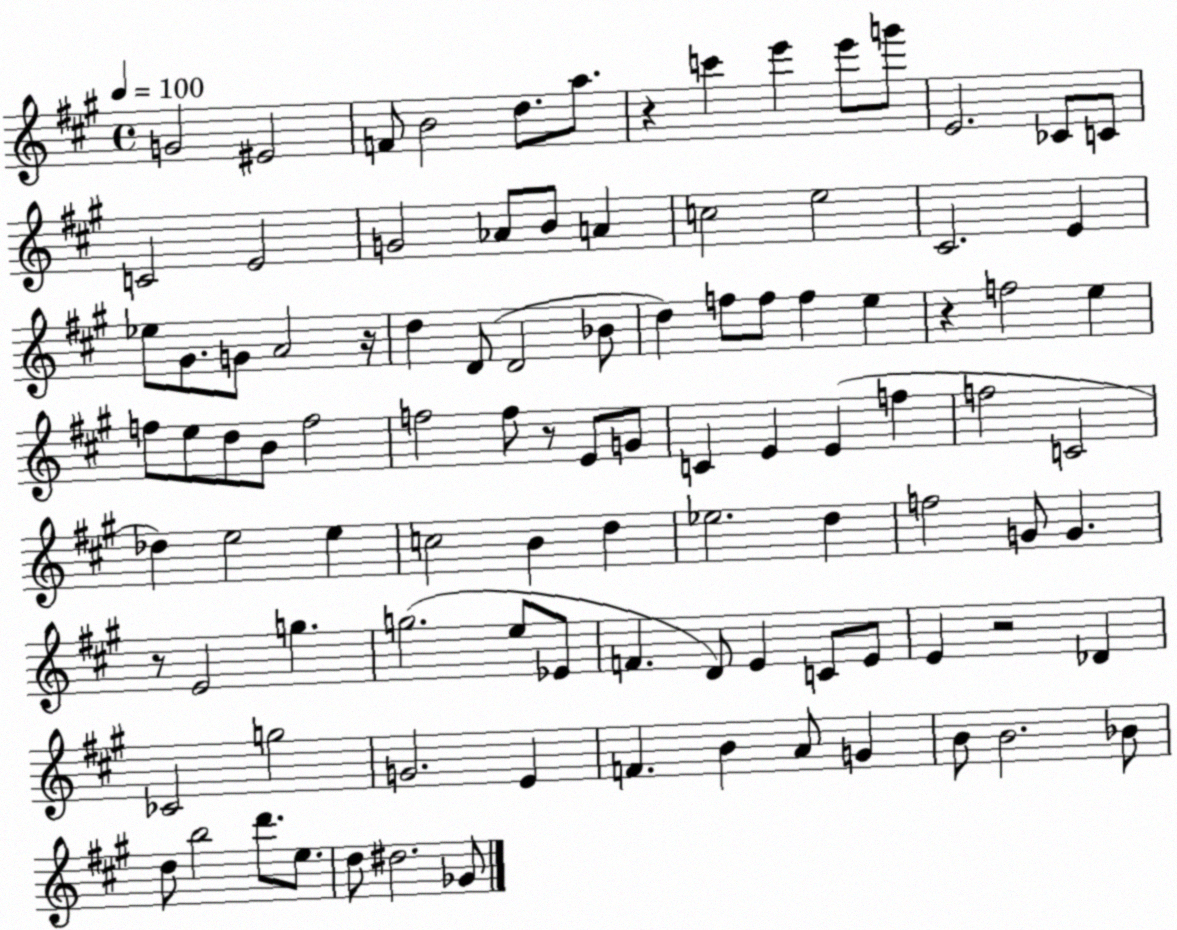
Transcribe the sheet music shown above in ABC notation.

X:1
T:
M:C
L:1/8
Q:1/4=100
K:A
=G4 ^E4 | =F B4 d3/2 a3/2 | z2 =c'2 e'2 e' =g' | E6 _C =C |
=C4 E4 | =G4 _A B =A2 | =c4 e4 | C6 E2 |
_e G3/2 =G A4 z/2 | d2 (D D4 _B | d2) =f =f =f2 e2 | z2 =f4 e2 |
=f e d B =f4 | =f4 =f z E =G | =C2 E2 (E2 =f2 | =f4 =C4 |
_d2) e4 e2 | =c4 B2 d2 | _e6 d2 | =f4 =G =G3 |
z E4 =g3 | (=g6 e _E | =F3 D) E2 =C E | E2 z4 _D2 |
_C4 =g4 | =G6 E2 | =F3 B2 A =G2 | B B6 _B |
d b4 d'3/2 e3/2 | d ^d6 _G |]